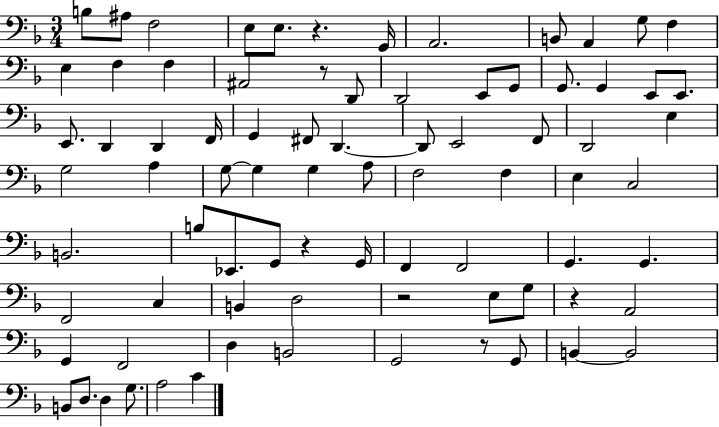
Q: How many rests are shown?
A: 6